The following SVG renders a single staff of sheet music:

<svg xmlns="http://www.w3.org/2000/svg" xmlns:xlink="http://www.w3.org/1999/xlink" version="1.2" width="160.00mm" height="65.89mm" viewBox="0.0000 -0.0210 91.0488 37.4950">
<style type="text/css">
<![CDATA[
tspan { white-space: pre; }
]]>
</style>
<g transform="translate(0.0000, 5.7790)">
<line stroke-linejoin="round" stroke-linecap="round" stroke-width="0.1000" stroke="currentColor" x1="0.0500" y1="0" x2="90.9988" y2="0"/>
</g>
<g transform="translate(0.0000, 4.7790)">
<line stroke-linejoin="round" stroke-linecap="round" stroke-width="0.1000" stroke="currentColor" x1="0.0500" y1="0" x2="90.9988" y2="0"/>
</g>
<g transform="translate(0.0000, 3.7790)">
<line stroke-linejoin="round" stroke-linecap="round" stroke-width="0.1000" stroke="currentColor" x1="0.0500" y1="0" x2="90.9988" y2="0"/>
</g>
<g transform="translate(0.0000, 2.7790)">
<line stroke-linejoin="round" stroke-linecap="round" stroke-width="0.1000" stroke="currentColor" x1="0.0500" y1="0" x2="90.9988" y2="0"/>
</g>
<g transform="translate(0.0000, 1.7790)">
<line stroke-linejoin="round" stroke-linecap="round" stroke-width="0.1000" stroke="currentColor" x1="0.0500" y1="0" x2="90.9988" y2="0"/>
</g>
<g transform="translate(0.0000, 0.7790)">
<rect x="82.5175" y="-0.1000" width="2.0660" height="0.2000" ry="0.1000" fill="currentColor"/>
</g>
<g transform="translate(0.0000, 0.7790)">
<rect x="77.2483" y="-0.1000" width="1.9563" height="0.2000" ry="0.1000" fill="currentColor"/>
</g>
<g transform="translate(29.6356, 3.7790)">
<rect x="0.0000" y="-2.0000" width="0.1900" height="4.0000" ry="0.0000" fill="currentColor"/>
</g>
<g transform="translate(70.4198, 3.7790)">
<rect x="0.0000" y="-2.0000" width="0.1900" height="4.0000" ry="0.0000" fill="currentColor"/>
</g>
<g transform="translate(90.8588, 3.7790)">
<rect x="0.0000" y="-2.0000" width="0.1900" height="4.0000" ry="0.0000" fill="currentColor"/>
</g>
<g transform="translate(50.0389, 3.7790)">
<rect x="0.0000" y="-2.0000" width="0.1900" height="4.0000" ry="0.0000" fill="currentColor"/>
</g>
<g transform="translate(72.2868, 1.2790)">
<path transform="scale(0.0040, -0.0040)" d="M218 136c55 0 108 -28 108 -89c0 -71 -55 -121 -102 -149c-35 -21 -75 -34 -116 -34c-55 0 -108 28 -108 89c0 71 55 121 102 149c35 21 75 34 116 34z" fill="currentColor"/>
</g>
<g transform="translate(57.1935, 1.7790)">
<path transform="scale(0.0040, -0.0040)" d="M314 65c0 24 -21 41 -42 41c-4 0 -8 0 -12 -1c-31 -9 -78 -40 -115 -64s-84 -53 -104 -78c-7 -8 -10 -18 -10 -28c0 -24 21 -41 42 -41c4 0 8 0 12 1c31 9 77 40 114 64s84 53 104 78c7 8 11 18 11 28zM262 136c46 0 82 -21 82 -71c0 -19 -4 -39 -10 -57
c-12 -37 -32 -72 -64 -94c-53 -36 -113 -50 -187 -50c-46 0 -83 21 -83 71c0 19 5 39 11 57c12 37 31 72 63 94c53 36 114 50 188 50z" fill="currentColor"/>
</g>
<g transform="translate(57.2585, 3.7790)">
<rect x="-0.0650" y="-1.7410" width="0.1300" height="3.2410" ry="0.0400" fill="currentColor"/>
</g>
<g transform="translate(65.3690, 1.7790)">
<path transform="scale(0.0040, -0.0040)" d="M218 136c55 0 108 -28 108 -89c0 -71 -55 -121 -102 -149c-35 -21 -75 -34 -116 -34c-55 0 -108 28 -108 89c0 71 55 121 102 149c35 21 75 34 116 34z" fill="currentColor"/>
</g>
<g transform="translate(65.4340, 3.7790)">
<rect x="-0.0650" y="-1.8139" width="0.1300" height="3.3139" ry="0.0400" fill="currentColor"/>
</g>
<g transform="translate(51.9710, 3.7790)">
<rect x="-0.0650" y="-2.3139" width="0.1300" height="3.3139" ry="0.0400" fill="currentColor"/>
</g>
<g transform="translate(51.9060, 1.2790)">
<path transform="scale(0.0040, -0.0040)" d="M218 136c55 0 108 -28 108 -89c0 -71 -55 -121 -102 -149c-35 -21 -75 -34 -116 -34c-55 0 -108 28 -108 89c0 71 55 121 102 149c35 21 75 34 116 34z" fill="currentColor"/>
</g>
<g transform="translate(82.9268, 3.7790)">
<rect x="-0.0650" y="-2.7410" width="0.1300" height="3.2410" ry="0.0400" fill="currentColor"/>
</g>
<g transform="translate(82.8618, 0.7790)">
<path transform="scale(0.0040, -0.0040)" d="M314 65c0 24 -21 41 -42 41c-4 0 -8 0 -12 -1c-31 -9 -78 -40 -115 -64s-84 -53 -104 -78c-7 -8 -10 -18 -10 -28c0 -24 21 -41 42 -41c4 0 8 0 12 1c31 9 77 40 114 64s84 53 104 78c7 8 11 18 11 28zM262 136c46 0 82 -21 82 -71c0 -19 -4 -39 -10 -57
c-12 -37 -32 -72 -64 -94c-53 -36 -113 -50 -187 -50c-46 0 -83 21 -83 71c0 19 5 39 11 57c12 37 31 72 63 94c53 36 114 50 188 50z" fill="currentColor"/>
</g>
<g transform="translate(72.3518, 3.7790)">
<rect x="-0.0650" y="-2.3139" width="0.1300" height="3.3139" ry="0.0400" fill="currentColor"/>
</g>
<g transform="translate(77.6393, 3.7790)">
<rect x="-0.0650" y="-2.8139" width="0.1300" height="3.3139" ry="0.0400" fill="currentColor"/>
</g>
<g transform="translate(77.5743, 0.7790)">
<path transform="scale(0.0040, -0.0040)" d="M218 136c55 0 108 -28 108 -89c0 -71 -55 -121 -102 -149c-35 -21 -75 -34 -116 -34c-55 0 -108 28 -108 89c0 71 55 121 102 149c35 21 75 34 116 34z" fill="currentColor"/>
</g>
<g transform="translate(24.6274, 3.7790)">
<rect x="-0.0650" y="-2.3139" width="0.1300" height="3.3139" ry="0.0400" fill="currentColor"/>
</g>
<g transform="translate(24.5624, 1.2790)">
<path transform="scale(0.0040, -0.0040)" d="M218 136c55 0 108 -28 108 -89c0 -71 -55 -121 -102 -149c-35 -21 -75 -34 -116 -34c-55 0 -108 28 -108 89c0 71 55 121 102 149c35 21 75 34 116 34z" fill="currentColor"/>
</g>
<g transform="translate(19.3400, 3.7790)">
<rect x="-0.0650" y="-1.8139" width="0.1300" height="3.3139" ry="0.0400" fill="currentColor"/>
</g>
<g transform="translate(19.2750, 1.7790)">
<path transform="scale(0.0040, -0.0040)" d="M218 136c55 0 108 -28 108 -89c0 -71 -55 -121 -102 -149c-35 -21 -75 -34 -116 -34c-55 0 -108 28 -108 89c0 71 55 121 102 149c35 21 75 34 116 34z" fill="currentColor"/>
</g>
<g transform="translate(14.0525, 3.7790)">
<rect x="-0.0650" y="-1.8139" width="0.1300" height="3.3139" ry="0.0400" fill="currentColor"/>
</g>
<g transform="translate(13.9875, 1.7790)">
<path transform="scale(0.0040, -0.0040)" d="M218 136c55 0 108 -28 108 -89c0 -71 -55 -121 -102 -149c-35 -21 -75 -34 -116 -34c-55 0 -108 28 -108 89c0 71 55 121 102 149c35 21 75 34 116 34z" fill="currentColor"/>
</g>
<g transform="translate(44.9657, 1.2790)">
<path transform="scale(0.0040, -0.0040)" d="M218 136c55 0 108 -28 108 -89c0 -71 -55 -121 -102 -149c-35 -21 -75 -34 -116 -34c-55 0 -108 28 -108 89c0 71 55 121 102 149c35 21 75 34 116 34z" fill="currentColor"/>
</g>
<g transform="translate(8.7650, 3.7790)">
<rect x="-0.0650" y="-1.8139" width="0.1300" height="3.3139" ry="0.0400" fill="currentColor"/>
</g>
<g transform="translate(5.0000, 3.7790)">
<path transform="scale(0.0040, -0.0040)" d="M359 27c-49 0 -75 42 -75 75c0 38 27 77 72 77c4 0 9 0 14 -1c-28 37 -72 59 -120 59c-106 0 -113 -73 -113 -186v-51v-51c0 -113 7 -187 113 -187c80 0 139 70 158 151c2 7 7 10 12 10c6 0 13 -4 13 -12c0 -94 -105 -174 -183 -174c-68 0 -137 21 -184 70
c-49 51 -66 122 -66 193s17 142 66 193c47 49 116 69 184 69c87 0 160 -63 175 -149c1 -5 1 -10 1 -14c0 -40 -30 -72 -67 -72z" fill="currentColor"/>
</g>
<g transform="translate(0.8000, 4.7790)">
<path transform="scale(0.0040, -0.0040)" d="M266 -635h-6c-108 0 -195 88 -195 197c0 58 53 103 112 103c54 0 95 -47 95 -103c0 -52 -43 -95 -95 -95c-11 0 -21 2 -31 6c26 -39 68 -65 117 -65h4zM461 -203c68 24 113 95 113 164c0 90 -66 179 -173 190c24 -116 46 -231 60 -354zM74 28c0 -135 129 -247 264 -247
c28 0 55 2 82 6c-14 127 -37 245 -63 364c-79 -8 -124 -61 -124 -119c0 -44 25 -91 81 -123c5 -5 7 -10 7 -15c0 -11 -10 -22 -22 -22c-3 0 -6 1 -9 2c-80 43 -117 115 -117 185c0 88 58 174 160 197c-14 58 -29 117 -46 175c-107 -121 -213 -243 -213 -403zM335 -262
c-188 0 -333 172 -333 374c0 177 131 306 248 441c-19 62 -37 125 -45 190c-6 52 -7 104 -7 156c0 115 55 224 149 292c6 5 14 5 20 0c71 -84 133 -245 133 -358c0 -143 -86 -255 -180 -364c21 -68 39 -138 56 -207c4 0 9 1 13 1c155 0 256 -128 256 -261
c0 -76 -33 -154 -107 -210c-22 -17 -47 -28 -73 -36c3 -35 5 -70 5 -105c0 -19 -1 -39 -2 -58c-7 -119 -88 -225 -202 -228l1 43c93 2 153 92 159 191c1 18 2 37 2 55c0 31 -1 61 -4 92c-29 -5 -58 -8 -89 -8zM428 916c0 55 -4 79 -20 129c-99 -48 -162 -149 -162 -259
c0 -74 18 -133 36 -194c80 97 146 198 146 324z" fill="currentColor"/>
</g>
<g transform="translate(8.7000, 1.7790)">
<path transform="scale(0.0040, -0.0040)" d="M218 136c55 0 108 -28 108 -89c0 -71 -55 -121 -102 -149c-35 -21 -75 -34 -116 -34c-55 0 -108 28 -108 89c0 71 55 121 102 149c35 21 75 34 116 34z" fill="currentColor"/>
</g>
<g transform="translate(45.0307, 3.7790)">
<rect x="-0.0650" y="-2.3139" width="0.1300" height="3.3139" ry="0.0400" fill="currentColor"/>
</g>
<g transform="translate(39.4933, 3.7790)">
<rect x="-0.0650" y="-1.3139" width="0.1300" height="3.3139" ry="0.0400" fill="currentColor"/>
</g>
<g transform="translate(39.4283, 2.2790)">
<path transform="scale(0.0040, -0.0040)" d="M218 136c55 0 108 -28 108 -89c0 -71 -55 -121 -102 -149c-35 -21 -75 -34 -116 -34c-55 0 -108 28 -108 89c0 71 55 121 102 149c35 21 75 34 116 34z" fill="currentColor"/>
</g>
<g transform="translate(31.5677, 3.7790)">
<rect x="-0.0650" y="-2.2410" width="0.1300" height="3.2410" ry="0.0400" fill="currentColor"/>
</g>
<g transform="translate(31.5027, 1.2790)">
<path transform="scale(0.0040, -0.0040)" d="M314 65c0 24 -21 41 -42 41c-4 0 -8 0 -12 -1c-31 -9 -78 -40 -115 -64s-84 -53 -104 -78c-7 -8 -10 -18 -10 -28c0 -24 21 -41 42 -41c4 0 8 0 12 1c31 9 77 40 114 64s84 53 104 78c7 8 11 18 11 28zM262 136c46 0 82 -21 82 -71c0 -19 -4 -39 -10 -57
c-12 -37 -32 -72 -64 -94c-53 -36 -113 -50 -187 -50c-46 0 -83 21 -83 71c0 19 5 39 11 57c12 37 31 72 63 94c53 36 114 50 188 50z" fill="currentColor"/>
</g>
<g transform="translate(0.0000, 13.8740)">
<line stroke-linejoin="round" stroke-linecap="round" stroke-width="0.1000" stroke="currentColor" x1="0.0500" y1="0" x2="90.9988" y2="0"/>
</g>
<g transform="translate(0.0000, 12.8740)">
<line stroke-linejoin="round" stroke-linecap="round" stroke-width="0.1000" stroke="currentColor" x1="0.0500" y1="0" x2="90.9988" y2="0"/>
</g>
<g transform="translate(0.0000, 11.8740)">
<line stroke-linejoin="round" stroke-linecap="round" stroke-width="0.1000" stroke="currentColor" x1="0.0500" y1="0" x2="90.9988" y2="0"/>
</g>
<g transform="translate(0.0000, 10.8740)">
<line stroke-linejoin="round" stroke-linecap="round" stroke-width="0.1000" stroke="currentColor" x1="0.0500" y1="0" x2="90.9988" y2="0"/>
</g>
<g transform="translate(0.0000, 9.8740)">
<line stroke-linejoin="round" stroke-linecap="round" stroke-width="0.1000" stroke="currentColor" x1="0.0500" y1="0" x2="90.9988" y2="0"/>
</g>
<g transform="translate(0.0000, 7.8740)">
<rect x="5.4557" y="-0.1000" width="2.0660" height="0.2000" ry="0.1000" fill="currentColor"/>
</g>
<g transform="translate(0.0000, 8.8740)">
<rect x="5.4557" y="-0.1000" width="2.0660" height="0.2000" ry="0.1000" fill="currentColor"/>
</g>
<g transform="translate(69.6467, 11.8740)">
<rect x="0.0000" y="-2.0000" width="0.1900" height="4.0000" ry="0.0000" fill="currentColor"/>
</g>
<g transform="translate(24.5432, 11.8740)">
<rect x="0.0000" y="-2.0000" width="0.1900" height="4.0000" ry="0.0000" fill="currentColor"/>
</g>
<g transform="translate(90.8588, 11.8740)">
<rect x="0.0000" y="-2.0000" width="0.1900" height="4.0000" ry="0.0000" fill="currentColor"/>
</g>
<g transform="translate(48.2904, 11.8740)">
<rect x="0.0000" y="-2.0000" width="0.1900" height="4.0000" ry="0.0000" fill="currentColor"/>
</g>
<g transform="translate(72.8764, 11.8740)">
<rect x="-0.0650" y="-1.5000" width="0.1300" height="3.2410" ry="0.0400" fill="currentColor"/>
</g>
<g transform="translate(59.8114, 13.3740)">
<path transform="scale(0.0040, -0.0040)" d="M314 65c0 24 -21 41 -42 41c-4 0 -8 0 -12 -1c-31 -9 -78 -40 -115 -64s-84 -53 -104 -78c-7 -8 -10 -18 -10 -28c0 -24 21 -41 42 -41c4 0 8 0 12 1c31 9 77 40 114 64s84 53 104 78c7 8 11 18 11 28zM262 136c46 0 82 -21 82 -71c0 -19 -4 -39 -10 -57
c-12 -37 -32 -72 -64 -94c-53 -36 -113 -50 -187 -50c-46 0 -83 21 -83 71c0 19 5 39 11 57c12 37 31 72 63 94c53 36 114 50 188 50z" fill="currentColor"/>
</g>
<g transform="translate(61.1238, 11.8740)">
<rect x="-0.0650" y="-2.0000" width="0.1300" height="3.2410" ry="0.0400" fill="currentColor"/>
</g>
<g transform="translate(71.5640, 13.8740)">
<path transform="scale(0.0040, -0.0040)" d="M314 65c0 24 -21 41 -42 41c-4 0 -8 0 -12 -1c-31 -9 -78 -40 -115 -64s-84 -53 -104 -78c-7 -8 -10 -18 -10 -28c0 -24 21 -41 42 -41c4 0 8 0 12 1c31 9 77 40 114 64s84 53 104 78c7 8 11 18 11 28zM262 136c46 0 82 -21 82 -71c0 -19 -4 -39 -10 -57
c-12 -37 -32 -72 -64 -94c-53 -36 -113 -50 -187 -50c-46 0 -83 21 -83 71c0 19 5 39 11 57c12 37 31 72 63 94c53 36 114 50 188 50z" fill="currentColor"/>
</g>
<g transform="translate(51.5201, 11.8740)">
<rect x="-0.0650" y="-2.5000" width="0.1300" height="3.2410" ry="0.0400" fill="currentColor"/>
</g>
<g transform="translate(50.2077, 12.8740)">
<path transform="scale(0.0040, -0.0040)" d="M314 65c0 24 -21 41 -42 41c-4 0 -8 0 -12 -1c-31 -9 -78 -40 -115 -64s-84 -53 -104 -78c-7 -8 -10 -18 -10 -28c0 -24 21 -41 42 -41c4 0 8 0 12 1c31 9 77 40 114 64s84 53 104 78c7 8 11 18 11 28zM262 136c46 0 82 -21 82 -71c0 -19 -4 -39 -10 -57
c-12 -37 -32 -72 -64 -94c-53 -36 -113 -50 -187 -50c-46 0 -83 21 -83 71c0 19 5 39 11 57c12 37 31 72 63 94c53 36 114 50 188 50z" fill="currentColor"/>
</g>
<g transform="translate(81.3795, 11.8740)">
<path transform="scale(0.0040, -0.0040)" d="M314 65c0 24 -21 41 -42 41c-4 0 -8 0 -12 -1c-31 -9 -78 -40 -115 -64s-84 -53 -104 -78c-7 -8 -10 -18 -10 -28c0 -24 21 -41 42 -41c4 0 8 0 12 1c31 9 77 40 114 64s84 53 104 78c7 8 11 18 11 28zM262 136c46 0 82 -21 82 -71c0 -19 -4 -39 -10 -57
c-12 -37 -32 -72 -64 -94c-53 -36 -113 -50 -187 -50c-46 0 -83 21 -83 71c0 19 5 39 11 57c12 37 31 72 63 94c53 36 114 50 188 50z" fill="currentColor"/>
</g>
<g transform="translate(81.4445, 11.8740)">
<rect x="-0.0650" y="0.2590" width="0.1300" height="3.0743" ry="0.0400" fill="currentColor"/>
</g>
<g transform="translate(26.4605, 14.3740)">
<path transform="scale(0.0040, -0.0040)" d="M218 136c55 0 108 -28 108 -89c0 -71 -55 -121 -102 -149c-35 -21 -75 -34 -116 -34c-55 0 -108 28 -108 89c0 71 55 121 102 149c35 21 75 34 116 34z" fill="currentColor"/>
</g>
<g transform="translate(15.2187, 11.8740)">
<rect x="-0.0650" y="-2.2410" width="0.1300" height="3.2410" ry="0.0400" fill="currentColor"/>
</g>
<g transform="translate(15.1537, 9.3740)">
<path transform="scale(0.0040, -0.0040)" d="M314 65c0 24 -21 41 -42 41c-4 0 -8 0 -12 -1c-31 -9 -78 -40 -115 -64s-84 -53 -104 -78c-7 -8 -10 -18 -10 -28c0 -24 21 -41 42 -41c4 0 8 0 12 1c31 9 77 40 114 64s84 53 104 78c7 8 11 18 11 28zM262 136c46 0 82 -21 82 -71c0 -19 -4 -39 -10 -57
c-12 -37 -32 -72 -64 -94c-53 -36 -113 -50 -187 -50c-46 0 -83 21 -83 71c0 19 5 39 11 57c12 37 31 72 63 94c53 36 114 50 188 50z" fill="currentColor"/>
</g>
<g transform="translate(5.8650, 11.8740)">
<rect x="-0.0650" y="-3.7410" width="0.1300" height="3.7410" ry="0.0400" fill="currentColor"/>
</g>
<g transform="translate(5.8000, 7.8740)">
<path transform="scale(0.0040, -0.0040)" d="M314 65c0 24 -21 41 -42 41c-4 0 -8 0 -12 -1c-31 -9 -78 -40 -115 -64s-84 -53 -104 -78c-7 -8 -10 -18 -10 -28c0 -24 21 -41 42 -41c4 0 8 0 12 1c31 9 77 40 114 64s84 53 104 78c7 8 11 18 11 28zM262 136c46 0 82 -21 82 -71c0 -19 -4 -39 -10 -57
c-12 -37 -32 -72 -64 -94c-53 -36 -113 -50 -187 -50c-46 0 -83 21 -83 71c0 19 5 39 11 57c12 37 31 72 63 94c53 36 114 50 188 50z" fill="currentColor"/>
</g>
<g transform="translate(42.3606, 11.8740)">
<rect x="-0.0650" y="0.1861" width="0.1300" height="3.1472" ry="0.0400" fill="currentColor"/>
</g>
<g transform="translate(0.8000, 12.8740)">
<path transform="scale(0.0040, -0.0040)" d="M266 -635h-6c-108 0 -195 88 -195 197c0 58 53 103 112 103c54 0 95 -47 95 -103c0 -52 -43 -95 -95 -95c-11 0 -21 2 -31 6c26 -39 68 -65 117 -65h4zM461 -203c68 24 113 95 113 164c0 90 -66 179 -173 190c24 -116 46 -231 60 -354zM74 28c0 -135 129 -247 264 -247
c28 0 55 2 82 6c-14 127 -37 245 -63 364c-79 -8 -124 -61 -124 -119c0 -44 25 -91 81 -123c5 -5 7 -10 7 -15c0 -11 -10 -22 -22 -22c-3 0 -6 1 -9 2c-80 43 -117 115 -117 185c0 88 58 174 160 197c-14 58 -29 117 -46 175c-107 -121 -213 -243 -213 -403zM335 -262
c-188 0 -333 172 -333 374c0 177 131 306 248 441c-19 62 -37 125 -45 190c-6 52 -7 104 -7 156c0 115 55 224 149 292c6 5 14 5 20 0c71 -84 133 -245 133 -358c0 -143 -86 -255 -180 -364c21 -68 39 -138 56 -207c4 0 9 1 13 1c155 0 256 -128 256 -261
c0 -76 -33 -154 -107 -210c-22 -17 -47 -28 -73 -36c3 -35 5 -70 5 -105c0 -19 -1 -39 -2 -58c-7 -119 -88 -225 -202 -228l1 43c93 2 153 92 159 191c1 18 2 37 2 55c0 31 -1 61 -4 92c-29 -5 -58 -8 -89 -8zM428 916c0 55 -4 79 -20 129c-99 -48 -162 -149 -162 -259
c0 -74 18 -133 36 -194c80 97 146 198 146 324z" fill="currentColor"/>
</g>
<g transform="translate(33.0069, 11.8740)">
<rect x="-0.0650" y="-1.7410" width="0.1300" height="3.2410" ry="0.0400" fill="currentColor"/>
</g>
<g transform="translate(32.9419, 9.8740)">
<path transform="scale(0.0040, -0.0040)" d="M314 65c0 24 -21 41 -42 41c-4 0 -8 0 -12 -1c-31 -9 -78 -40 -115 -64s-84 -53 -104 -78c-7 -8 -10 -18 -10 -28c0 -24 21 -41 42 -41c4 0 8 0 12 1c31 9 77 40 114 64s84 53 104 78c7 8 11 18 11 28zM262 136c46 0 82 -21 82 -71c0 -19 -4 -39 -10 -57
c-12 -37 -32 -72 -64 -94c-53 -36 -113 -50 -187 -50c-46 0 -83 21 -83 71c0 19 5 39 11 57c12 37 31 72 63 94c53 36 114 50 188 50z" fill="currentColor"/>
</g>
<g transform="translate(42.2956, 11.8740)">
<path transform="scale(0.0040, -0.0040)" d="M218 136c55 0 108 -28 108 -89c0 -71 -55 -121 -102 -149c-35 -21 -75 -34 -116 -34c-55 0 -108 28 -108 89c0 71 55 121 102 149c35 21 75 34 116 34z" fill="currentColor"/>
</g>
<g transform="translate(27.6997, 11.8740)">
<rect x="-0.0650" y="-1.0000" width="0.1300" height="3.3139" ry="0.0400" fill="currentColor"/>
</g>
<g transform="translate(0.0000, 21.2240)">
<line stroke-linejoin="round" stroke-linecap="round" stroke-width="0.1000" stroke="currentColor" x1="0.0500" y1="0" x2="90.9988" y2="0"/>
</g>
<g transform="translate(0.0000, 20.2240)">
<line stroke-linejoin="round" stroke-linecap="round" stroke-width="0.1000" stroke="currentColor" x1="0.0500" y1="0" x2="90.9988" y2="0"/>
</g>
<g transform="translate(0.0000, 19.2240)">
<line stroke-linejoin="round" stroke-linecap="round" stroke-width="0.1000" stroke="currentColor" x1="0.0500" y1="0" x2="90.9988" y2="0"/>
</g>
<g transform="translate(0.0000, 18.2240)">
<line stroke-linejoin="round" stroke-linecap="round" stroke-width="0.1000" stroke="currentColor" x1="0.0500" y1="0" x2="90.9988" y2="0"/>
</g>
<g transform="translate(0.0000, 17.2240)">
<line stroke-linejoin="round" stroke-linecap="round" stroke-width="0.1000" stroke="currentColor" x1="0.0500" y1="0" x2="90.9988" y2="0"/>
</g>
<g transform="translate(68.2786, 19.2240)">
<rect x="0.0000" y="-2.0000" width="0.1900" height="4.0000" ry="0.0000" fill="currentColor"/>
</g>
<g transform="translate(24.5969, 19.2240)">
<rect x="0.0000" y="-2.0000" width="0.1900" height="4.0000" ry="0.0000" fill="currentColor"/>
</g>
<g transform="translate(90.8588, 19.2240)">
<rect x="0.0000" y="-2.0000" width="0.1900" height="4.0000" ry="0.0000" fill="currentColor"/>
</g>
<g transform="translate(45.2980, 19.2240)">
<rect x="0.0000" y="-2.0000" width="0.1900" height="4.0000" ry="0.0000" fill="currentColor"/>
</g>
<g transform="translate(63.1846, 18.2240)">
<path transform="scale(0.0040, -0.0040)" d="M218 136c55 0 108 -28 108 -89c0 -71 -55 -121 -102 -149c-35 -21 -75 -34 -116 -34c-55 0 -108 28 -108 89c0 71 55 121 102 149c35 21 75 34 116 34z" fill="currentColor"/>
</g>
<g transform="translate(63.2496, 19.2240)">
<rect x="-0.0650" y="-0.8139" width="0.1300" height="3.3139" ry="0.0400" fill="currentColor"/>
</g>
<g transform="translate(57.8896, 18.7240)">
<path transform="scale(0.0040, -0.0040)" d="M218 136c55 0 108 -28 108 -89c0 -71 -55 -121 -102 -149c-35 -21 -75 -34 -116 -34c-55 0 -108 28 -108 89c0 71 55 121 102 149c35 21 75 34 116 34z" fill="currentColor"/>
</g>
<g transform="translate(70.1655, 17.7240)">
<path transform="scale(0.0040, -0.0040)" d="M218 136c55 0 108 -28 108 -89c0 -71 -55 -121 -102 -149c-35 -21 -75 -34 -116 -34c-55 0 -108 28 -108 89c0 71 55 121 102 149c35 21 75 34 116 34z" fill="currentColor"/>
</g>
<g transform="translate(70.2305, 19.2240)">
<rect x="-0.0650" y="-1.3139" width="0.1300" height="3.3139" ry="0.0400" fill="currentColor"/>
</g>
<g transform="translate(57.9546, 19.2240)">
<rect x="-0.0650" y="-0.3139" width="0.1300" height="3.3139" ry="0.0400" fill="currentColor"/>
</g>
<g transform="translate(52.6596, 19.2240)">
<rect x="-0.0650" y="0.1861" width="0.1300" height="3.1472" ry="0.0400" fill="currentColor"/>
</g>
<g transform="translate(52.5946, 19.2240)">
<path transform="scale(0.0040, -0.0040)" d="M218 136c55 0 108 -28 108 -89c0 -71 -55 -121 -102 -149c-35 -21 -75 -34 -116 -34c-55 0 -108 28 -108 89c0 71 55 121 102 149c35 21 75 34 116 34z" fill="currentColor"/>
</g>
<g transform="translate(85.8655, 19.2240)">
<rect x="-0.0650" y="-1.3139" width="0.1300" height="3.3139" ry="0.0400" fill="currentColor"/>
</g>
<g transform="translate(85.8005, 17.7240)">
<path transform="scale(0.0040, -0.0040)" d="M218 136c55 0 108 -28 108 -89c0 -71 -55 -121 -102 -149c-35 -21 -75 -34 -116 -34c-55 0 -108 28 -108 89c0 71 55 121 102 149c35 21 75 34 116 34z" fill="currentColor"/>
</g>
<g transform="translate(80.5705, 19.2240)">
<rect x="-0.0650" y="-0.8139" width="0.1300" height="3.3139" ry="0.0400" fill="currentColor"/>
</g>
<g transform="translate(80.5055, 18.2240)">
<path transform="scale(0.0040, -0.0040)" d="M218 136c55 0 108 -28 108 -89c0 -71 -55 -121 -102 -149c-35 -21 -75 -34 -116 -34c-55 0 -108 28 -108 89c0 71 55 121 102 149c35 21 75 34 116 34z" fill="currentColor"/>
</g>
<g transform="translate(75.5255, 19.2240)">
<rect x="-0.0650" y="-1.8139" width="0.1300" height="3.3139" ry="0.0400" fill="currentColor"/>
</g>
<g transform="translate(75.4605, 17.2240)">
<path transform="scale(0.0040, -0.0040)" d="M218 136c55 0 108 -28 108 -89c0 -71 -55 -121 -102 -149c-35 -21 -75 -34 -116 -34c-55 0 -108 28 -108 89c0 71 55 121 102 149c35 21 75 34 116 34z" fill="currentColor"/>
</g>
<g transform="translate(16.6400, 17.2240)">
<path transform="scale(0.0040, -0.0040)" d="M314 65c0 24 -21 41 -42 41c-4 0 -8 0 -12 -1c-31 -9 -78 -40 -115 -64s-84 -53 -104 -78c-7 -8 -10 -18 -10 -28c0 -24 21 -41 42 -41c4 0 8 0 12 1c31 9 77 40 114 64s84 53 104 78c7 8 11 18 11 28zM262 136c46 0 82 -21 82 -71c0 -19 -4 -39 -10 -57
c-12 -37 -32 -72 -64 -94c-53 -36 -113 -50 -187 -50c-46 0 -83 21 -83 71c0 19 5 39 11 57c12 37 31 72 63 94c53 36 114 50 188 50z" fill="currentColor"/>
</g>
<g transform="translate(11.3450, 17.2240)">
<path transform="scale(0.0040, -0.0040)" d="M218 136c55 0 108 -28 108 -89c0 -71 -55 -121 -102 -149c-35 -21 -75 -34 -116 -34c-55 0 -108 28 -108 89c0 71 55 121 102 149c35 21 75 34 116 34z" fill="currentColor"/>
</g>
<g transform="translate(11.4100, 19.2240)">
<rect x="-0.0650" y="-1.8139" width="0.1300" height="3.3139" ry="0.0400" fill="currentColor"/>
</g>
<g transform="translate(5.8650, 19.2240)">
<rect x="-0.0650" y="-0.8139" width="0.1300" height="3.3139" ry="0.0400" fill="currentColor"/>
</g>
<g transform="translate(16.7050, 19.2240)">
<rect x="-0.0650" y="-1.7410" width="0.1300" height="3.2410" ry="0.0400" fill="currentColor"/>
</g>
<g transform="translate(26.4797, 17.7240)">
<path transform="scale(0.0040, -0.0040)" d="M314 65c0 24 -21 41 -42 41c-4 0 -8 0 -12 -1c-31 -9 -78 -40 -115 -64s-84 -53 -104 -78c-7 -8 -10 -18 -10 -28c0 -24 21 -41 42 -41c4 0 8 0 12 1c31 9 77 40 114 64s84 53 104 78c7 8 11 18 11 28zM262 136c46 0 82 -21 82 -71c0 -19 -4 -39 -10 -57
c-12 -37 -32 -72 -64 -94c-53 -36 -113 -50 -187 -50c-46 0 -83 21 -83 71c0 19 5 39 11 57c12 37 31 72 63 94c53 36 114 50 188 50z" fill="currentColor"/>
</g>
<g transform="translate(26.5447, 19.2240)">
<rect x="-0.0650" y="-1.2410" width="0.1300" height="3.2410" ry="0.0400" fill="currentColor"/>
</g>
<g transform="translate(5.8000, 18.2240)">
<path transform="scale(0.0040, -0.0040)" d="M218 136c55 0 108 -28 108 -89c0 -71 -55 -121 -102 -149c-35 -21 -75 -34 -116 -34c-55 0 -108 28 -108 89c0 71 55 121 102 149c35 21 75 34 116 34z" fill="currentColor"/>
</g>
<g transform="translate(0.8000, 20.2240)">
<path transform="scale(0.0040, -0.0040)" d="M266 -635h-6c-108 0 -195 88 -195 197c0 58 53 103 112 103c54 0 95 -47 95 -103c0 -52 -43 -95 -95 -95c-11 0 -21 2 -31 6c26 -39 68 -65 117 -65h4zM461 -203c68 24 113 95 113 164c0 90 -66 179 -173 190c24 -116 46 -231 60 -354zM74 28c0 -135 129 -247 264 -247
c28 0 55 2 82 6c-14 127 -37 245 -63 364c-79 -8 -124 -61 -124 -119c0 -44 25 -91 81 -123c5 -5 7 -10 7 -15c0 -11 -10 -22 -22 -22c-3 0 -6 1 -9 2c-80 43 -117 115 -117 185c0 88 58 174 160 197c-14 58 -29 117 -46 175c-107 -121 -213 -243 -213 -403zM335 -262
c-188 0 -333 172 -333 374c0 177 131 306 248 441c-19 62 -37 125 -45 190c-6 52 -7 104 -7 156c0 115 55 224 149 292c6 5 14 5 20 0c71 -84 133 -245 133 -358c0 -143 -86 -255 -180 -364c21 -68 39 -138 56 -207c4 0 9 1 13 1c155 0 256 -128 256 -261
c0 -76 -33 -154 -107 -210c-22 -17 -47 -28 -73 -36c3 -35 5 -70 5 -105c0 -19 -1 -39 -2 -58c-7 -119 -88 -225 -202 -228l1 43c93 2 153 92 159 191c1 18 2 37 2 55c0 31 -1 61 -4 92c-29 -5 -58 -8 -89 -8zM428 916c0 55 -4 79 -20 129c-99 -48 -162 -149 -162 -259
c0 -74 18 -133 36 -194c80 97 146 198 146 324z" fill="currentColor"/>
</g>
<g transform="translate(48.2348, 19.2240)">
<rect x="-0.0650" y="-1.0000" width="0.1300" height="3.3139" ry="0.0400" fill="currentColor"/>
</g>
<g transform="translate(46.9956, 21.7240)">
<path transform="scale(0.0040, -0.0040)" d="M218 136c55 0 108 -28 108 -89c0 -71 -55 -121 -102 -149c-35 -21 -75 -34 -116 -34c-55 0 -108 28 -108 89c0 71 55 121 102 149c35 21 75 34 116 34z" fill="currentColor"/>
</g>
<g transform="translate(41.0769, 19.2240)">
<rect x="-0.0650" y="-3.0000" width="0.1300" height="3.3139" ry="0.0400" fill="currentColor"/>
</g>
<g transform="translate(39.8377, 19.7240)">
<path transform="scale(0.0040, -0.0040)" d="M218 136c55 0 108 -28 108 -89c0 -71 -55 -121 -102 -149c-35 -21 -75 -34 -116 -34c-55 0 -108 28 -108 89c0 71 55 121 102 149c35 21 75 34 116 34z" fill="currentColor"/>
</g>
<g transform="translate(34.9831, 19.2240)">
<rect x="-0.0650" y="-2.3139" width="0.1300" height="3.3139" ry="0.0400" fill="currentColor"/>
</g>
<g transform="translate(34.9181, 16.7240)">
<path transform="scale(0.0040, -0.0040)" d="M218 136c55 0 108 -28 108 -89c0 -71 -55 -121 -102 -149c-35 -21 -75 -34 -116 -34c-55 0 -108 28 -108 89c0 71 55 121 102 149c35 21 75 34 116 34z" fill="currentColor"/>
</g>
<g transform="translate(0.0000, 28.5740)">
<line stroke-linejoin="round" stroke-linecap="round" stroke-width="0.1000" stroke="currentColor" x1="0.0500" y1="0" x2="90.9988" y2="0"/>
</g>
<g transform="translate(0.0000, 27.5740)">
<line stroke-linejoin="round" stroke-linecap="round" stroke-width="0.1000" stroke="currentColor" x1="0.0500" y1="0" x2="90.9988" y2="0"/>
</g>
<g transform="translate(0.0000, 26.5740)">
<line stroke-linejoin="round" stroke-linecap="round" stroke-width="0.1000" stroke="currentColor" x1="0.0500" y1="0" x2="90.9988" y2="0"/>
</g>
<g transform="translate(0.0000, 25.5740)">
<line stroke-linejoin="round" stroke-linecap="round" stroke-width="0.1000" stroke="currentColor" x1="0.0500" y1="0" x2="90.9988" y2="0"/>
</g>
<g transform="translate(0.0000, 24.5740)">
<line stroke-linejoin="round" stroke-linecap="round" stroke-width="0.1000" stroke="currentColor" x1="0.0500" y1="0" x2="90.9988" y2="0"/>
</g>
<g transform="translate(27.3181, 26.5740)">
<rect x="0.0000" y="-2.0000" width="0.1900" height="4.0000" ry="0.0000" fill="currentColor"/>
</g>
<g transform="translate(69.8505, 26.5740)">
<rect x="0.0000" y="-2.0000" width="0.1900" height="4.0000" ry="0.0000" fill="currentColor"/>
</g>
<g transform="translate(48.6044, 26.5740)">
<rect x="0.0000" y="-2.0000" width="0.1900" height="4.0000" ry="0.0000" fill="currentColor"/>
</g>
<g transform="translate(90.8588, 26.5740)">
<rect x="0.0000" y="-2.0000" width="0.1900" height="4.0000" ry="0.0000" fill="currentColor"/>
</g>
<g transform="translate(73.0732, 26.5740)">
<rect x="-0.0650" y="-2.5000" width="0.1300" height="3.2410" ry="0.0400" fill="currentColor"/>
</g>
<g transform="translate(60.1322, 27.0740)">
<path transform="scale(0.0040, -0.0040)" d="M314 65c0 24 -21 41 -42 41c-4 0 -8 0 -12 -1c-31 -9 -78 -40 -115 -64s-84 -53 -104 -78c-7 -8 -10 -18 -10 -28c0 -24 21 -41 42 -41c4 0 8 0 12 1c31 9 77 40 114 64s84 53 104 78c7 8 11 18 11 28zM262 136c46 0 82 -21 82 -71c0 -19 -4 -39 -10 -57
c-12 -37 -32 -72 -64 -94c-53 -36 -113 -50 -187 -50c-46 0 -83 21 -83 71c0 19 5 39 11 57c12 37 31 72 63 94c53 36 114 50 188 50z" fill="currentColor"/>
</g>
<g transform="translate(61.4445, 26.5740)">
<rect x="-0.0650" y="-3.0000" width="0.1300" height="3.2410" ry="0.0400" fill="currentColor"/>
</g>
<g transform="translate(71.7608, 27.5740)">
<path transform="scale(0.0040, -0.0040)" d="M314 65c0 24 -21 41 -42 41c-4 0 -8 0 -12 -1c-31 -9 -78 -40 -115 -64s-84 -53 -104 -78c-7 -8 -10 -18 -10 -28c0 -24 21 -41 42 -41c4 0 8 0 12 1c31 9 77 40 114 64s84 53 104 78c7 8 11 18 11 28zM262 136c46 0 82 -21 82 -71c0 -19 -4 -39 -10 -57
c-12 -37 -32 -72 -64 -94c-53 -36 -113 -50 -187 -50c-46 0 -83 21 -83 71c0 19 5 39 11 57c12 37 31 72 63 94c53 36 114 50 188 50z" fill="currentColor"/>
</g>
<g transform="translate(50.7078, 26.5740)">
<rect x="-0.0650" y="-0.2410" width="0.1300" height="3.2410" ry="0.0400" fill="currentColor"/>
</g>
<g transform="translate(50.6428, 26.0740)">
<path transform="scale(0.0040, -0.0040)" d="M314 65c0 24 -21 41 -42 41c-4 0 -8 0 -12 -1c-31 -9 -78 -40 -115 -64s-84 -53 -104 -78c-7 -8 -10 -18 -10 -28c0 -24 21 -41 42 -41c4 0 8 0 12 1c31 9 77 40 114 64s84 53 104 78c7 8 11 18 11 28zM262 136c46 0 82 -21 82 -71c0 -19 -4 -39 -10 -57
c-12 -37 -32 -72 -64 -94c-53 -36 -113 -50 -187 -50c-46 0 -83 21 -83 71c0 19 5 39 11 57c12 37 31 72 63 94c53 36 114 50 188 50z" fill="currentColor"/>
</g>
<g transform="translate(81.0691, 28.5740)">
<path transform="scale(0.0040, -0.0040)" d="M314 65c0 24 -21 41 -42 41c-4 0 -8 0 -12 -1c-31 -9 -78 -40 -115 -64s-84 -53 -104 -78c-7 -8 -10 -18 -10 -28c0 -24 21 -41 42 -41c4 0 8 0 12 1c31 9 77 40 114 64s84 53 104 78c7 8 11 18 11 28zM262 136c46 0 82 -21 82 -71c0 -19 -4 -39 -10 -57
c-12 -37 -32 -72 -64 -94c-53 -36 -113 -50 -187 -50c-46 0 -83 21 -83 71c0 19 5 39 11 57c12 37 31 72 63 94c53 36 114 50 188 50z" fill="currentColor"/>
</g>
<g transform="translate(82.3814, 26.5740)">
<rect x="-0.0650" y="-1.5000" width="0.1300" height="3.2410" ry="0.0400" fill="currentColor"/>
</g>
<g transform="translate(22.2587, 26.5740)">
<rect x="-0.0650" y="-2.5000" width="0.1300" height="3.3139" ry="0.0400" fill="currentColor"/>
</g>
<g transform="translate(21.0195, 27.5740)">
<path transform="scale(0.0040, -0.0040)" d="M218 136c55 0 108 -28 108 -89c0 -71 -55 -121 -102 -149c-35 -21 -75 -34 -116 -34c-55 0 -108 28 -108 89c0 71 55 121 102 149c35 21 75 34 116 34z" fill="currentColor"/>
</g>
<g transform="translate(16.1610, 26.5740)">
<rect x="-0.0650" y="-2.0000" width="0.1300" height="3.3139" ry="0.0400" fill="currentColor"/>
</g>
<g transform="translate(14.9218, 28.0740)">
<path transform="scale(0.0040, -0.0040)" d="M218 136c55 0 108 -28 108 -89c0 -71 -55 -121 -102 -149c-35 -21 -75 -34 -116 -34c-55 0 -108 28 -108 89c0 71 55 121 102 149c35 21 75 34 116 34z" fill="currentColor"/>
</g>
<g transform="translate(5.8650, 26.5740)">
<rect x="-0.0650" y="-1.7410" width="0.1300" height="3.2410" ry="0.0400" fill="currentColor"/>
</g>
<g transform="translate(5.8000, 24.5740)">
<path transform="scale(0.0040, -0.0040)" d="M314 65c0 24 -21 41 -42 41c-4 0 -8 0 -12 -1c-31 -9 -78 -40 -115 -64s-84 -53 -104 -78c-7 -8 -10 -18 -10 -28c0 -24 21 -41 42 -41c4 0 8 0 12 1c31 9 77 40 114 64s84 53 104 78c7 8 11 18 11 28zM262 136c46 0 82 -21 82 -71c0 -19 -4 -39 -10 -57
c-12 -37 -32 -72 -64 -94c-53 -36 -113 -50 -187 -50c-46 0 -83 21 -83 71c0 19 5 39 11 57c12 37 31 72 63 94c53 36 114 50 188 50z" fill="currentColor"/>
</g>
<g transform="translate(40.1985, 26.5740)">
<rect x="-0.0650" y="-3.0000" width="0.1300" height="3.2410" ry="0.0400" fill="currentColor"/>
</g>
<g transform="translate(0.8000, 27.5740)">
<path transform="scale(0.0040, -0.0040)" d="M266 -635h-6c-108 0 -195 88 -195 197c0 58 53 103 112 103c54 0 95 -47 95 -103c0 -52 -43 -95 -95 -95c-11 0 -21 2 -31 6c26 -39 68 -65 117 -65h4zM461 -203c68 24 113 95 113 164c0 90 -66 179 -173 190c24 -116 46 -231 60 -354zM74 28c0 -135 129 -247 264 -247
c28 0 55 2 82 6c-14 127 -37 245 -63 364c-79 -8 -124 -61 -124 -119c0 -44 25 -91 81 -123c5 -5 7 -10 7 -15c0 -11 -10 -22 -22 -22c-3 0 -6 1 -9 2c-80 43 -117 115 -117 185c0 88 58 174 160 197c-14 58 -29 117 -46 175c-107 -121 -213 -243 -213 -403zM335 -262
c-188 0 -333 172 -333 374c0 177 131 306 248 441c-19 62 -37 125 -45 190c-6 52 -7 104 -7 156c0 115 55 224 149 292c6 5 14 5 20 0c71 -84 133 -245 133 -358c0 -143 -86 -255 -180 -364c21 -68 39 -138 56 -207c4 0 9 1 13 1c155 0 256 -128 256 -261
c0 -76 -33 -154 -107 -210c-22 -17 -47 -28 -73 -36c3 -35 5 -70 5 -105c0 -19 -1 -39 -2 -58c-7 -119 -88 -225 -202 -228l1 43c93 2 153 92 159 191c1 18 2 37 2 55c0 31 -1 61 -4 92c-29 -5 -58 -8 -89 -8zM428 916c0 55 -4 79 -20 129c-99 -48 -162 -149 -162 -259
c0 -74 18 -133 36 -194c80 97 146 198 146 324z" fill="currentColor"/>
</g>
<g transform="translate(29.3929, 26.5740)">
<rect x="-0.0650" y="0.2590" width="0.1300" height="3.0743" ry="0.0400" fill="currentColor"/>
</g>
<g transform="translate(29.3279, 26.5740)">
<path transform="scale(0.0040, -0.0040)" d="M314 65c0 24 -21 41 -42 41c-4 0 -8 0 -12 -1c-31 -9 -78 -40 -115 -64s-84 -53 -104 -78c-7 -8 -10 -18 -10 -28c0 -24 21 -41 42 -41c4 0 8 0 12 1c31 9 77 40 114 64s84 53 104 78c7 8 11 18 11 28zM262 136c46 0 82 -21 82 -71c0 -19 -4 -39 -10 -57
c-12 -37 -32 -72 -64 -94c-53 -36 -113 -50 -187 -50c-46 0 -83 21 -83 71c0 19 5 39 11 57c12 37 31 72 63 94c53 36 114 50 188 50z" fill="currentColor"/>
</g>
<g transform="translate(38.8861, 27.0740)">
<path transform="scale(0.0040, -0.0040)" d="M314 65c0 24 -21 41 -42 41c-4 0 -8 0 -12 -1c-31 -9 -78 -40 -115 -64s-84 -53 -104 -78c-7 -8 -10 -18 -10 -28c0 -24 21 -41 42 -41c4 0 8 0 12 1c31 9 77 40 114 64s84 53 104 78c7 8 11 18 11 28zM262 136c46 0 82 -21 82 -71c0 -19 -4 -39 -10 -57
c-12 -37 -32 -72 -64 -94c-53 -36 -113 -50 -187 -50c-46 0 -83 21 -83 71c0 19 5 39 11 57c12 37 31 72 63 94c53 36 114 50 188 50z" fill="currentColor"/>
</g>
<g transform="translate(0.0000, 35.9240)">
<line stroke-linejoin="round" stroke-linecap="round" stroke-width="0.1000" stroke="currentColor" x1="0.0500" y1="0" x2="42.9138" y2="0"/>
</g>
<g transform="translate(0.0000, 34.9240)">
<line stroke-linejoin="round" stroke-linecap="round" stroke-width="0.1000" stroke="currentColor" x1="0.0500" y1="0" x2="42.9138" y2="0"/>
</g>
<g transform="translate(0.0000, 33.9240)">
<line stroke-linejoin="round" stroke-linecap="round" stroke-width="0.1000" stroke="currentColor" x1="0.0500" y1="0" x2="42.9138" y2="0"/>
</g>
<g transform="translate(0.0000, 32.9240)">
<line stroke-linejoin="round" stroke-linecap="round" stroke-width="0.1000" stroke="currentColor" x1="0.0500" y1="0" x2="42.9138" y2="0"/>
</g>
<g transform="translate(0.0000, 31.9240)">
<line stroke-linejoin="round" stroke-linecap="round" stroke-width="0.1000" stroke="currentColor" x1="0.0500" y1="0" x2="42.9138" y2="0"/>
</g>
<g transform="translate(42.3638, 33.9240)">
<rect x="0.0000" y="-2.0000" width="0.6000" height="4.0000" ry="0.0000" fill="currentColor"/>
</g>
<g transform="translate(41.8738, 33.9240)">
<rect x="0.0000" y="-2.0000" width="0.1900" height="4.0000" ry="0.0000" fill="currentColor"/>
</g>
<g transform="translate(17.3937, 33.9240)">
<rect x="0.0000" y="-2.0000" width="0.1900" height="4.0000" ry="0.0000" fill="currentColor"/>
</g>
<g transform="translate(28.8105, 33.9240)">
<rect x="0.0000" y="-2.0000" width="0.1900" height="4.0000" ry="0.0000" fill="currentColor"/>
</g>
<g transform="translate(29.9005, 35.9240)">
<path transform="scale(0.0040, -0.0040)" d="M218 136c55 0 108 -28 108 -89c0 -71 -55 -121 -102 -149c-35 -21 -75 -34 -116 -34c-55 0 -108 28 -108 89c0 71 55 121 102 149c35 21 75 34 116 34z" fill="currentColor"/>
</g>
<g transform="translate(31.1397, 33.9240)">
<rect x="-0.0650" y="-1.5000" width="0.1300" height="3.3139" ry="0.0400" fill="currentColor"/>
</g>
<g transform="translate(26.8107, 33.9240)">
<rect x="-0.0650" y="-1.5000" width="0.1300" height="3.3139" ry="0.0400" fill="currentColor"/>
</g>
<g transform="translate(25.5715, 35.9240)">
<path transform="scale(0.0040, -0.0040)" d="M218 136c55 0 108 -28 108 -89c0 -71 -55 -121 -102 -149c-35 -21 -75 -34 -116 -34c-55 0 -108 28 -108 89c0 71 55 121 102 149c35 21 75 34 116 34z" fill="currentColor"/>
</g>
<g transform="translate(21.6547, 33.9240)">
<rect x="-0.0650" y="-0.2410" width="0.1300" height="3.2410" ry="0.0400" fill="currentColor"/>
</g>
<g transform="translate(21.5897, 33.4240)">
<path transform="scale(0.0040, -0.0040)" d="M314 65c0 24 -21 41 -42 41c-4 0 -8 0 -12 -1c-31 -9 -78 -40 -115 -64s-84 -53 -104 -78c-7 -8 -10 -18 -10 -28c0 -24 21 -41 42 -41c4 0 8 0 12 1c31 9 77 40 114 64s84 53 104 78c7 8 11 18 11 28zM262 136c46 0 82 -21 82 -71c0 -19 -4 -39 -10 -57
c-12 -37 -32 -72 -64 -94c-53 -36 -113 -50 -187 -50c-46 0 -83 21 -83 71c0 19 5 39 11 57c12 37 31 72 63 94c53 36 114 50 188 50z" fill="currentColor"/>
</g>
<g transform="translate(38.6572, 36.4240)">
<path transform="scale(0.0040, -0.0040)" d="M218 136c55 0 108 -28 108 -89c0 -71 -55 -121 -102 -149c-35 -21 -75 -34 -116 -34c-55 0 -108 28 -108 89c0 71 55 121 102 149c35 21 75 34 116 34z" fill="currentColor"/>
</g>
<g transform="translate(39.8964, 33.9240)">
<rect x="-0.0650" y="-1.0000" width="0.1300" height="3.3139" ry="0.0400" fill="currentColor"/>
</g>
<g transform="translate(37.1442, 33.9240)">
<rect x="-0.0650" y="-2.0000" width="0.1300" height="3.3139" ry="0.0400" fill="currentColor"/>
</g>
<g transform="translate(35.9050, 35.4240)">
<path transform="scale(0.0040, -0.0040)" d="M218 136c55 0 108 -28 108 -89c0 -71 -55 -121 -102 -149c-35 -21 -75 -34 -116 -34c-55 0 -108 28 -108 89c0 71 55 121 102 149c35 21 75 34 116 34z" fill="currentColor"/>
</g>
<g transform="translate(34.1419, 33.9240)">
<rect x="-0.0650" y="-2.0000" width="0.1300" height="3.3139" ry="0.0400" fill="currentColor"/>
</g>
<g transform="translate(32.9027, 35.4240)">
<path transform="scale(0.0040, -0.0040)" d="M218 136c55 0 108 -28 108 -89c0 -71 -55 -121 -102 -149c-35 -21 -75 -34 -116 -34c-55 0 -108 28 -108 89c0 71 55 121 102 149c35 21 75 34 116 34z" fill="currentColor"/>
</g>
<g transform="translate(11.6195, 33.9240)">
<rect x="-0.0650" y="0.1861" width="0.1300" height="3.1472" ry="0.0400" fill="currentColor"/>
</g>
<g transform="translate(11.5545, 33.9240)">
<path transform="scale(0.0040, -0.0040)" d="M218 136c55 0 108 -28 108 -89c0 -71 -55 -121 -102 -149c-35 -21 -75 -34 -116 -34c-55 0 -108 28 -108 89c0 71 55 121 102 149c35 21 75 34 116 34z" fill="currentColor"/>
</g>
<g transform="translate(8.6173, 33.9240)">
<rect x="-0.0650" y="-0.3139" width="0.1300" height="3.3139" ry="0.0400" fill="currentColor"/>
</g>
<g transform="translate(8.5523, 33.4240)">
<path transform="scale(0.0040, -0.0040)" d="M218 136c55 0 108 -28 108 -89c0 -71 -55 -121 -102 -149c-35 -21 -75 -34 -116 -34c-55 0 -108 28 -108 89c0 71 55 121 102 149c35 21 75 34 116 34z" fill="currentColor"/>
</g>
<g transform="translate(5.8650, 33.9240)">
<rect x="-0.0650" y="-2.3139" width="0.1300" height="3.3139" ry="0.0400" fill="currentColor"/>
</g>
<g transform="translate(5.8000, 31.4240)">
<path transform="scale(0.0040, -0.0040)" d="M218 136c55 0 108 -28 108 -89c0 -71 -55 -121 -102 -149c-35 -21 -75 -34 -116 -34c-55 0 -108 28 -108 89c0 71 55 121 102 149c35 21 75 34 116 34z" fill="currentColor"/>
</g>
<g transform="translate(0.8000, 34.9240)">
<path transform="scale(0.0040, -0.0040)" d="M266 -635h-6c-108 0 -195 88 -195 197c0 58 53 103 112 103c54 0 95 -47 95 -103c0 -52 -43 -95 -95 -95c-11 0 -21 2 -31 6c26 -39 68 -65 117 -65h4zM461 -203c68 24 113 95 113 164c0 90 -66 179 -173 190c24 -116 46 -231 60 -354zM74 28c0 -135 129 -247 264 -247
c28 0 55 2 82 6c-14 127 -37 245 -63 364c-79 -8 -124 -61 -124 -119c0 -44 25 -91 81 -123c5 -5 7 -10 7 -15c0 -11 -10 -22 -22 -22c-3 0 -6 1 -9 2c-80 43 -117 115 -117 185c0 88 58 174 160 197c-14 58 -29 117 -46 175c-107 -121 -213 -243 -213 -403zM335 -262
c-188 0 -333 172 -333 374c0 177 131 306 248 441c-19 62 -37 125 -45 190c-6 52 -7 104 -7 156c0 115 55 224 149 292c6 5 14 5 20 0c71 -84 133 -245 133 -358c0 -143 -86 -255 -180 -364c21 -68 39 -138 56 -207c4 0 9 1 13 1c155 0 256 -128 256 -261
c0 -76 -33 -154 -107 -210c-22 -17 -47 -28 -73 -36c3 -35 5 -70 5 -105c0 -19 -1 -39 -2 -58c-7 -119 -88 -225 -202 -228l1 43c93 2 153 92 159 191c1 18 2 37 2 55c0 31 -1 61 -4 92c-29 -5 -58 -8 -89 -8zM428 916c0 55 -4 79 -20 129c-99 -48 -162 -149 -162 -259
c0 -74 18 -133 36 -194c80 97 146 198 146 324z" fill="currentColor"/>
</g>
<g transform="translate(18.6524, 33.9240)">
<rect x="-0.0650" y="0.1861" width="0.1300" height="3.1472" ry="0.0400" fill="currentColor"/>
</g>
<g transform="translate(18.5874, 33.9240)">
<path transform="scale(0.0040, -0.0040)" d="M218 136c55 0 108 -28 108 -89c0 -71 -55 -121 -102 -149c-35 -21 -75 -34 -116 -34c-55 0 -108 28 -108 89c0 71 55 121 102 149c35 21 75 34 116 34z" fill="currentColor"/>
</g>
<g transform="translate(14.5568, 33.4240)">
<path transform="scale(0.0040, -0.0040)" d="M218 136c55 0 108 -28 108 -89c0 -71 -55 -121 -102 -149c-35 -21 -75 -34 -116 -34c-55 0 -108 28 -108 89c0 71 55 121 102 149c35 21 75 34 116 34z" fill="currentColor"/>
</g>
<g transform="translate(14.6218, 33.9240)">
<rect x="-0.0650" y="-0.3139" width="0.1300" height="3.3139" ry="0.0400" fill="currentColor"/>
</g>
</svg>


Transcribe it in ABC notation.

X:1
T:
M:C
L:1/8
K:C
f2 f2 f2 g2 | g4 e2 g2 | g2 f4 f2 | g2 a2 a4 |
c'4 g4 | D2 f4 B2 | G4 F4 | E4 B4 |
d2 f2 f4 | e4 g2 A2 | D2 B2 c2 d2 | e2 f2 d2 e2 |
f4 F2 G2 | B4 A4 | c4 A4 | G4 E4 |
g2 c2 B2 c2 | B2 c4 E2 | E2 F2 F2 D2 |]